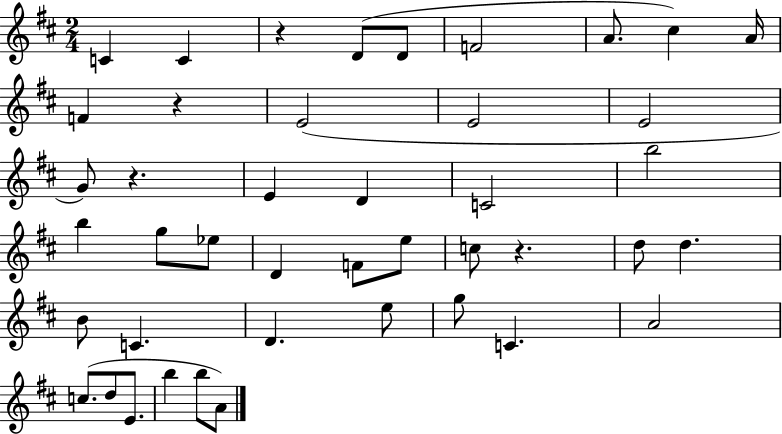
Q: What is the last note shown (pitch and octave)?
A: A4